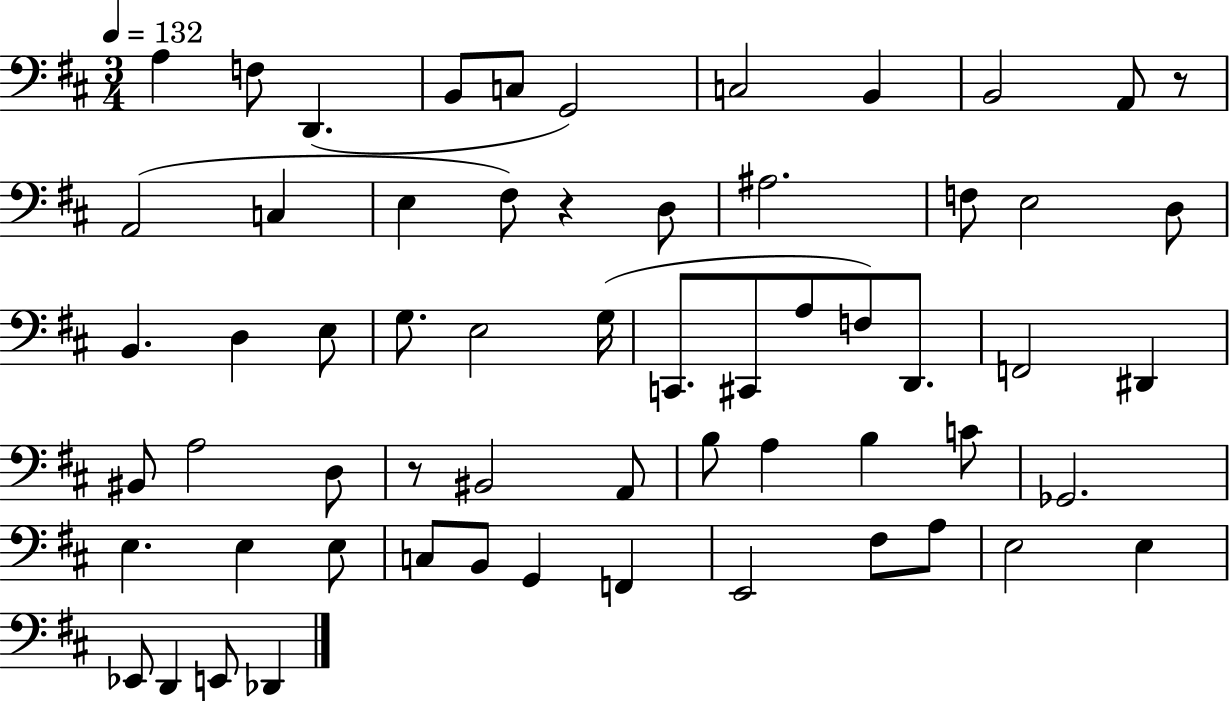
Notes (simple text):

A3/q F3/e D2/q. B2/e C3/e G2/h C3/h B2/q B2/h A2/e R/e A2/h C3/q E3/q F#3/e R/q D3/e A#3/h. F3/e E3/h D3/e B2/q. D3/q E3/e G3/e. E3/h G3/s C2/e. C#2/e A3/e F3/e D2/e. F2/h D#2/q B#2/e A3/h D3/e R/e B#2/h A2/e B3/e A3/q B3/q C4/e Gb2/h. E3/q. E3/q E3/e C3/e B2/e G2/q F2/q E2/h F#3/e A3/e E3/h E3/q Eb2/e D2/q E2/e Db2/q